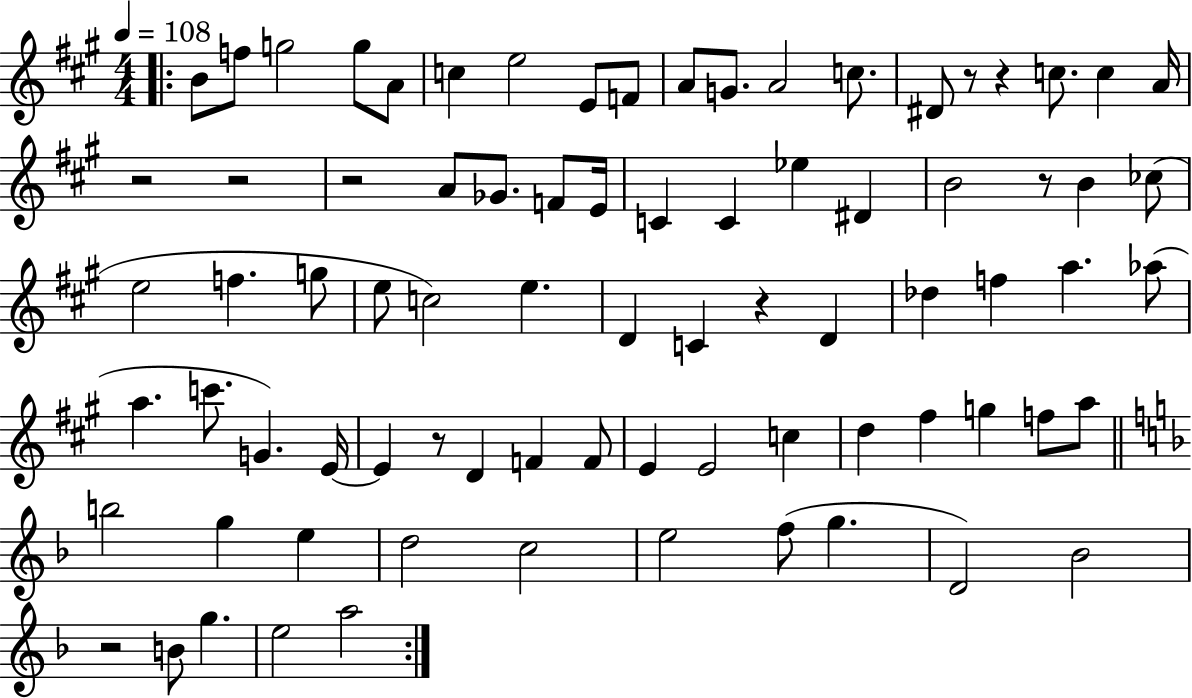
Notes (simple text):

B4/e F5/e G5/h G5/e A4/e C5/q E5/h E4/e F4/e A4/e G4/e. A4/h C5/e. D#4/e R/e R/q C5/e. C5/q A4/s R/h R/h R/h A4/e Gb4/e. F4/e E4/s C4/q C4/q Eb5/q D#4/q B4/h R/e B4/q Cb5/e E5/h F5/q. G5/e E5/e C5/h E5/q. D4/q C4/q R/q D4/q Db5/q F5/q A5/q. Ab5/e A5/q. C6/e. G4/q. E4/s E4/q R/e D4/q F4/q F4/e E4/q E4/h C5/q D5/q F#5/q G5/q F5/e A5/e B5/h G5/q E5/q D5/h C5/h E5/h F5/e G5/q. D4/h Bb4/h R/h B4/e G5/q. E5/h A5/h